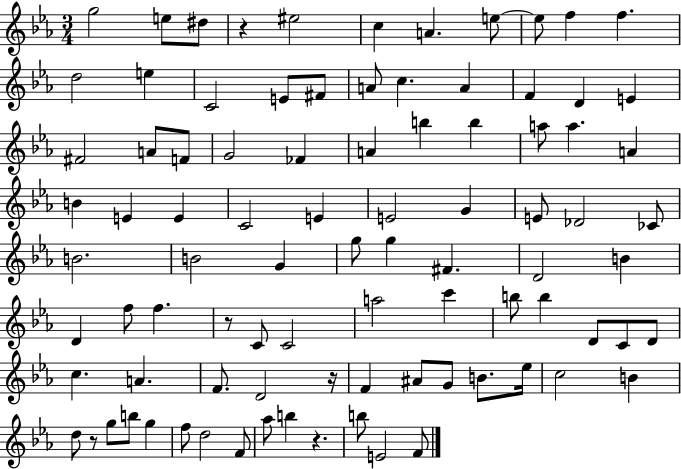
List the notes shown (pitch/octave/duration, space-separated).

G5/h E5/e D#5/e R/q E#5/h C5/q A4/q. E5/e E5/e F5/q F5/q. D5/h E5/q C4/h E4/e F#4/e A4/e C5/q. A4/q F4/q D4/q E4/q F#4/h A4/e F4/e G4/h Fb4/q A4/q B5/q B5/q A5/e A5/q. A4/q B4/q E4/q E4/q C4/h E4/q E4/h G4/q E4/e Db4/h Cb4/e B4/h. B4/h G4/q G5/e G5/q F#4/q. D4/h B4/q D4/q F5/e F5/q. R/e C4/e C4/h A5/h C6/q B5/e B5/q D4/e C4/e D4/e C5/q. A4/q. F4/e. D4/h R/s F4/q A#4/e G4/e B4/e. Eb5/s C5/h B4/q D5/e R/e G5/e B5/e G5/q F5/e D5/h F4/e Ab5/e B5/q R/q. B5/e E4/h F4/e